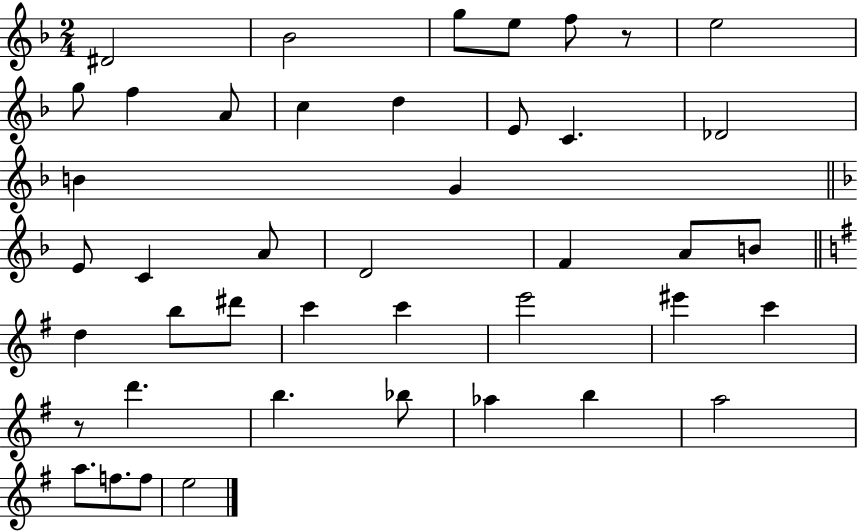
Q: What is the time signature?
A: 2/4